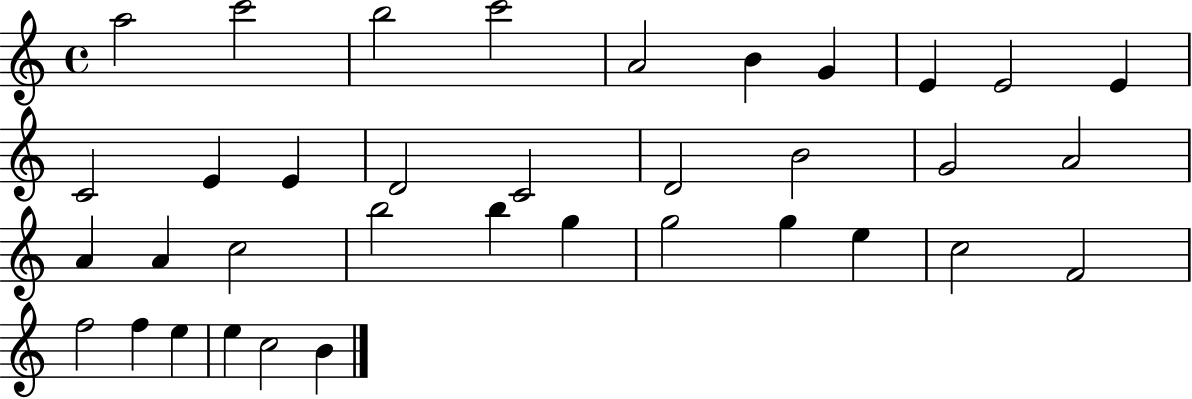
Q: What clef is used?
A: treble